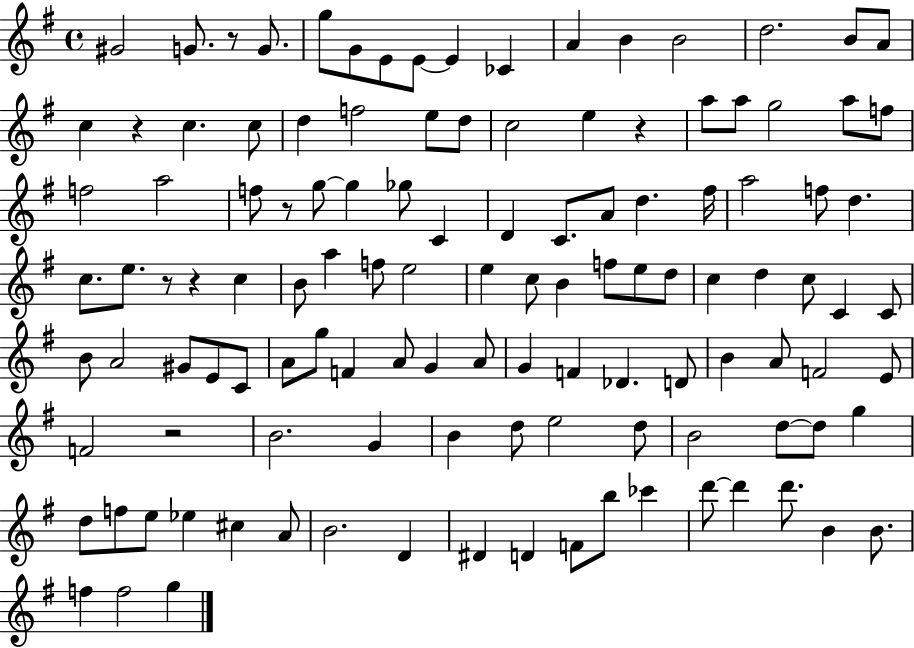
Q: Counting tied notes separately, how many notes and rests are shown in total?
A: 120